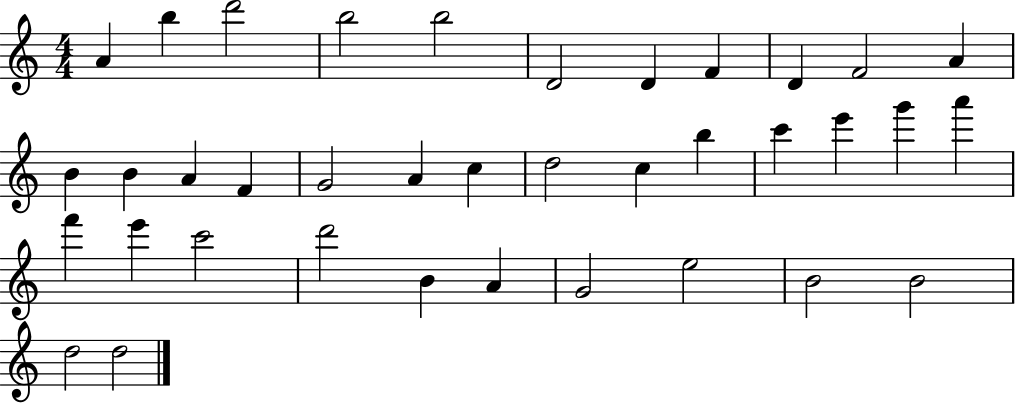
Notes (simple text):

A4/q B5/q D6/h B5/h B5/h D4/h D4/q F4/q D4/q F4/h A4/q B4/q B4/q A4/q F4/q G4/h A4/q C5/q D5/h C5/q B5/q C6/q E6/q G6/q A6/q F6/q E6/q C6/h D6/h B4/q A4/q G4/h E5/h B4/h B4/h D5/h D5/h